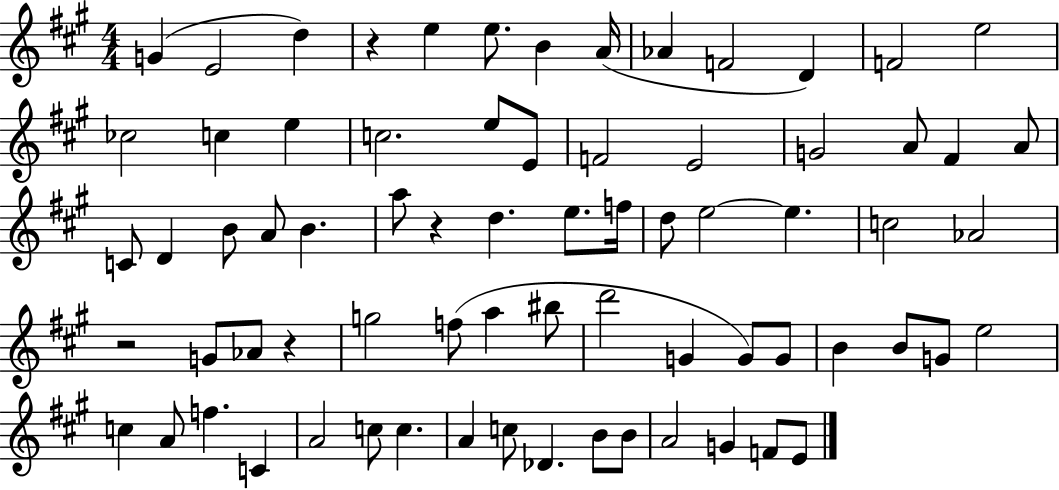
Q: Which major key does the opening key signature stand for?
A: A major